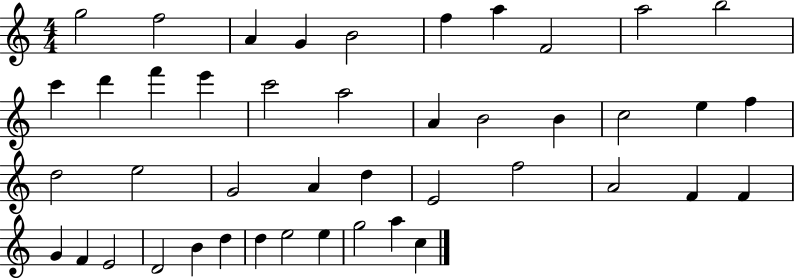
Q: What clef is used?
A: treble